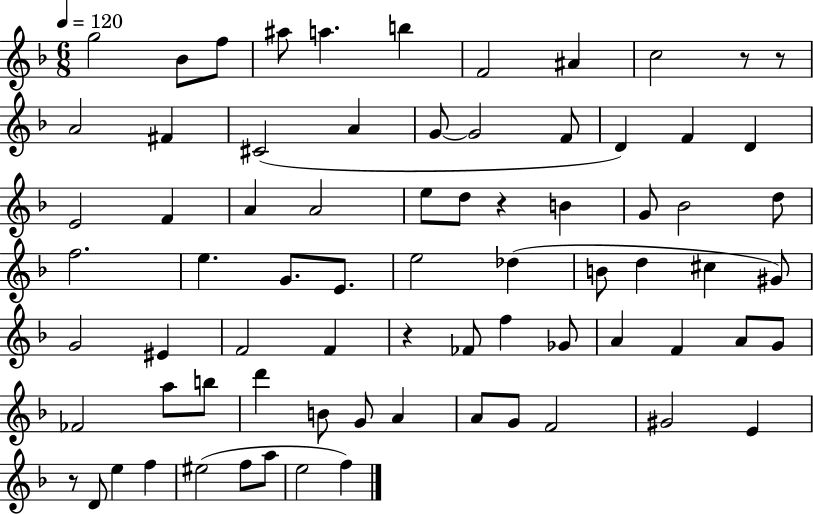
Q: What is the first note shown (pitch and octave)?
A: G5